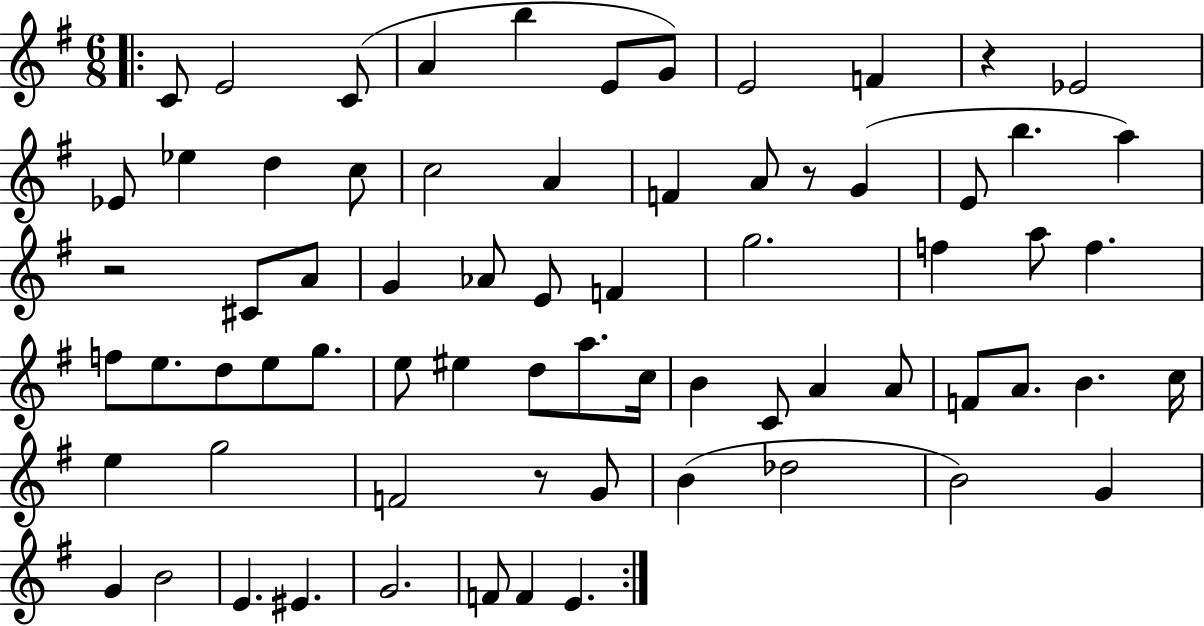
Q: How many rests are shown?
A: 4